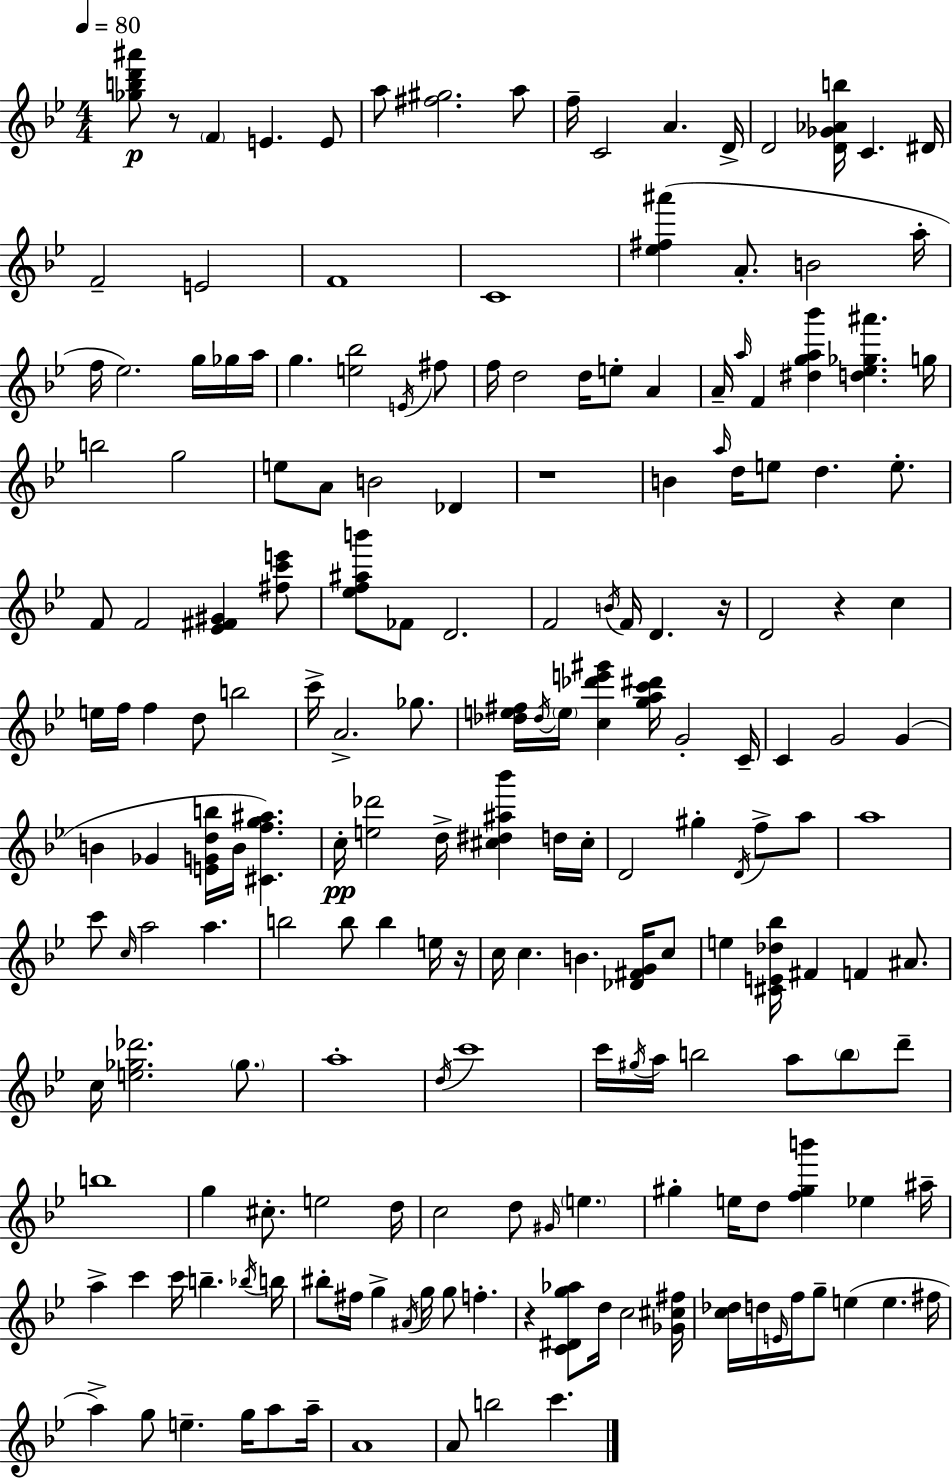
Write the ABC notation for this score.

X:1
T:
M:4/4
L:1/8
Q:1/4=80
K:Gm
!p![_g=bd'^a'] z F2 =E3 =E | a [^f^g]6 a | !tenuto!f/2 C4 A3 !accent!D/2 | D4 [D_G_A=b]/2 C3 ^D/2 |
!tenuto!F4 =E4 | F8 | C8 | ([e^f^a']2 .=A3/2 =B4 .=a/2 |
f/2 e6) g/2 _g/2 a/2 | g3 [=eb]4 {/=E/2} ^f | f/2 d4 d/2 .=e A2 | !tenuto!A/2 {a/2} F2 [^dgab']2 [=de_g^a']3 =g/2 |
=b4 g4 | =e A =B4 _D2 | z8 | =B2 {a/2} d/2 =e d3 .=e3/2 |
F F4 [E^F^G]2 [^fc'=e'] | [ef^a=b'] _F D6 | F4 {/=B/2} F/2 D3 z/2 | D4 z2 c2 |
=e/2 f/2 f2 d =b4 | !accent!c'/2 !accent!A6 _g3/2 | [_d=e^f]/2 {/_d/2} =e/2 [c_d'=e'^g']2 [=gac'^d']/2 .=G4 !tenuto!C/2 | C2 G4 (G2 |
=B2 _G2 [=E=Gd=b]/2 =B/2 [^Cf=g^a]3) | !pp!.c/2 [=e_d']4 !accent!=d/2 [^c^d^ab']2 =d/2 .^c/2 | D4 .^g2 {/D/2} !accent!f a | a8 |
c' {c/2} a4 a3 | =b4 =b =b2 =e/2 z/2 | c/2 c3 =B3 [_D^FG]/2 c | =e2 [^C=E_db]/2 ^F2 =F2 ^A3/2 |
c/2 [=e_g_d']6 _g3/2 | .a8 | {/d/2} c'8 | c'/2 {/^g/2} a/2 =b4 a =b !tenuto!d' |
=b8 | g2 .^c3/2 =e4 d/2 | c4 d {^G/2} =e3 | .^g2 =e/2 d [f^g=b']2 _e2 !tenuto!^a/2 |
!accent!a2 c'2 c'/2 !tenuto!=b3 {/_b/2} =b/2 | .^b ^f/2 !accent!g2 {/^A/2} g/2 g .=f3 | z2 [C^Dg_a] =d/2 c4 [_G^c^f]/2 | [c_d]/2 =d/2 {=E/2} f/2 !tenuto!g (=e2 =e3 ^f/2 |
!accent!a2) g !tenuto!=e3 g/2 a !tenuto!a/2 | A8 | A =b4 c'3 |]